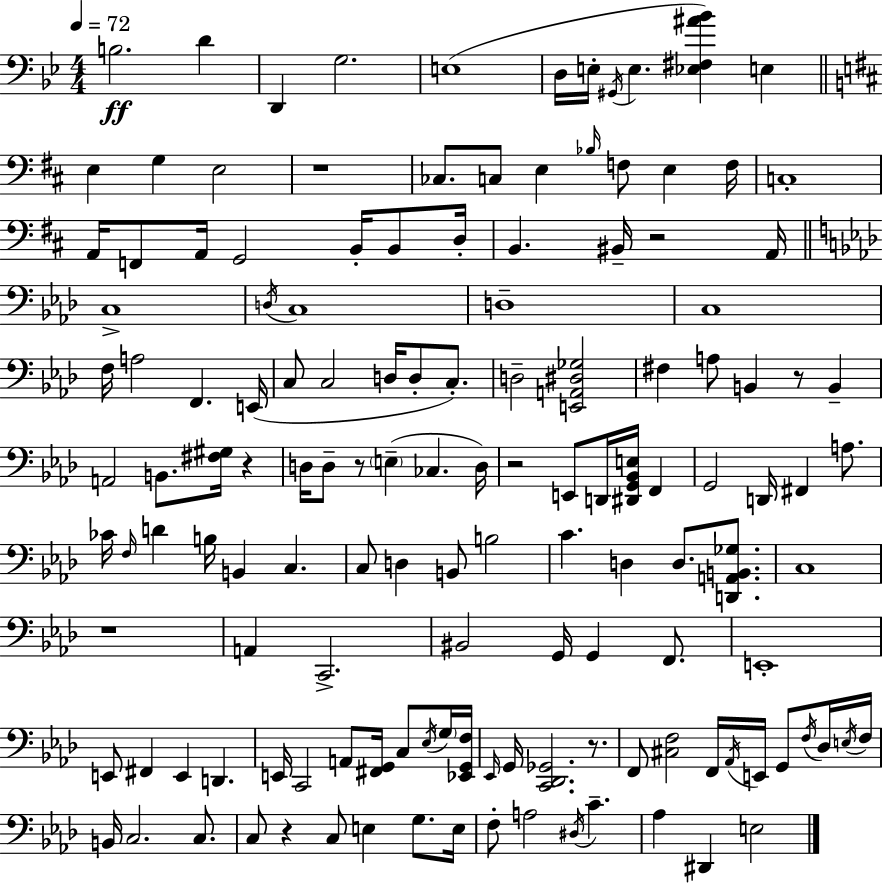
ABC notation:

X:1
T:
M:4/4
L:1/8
Q:1/4=72
K:Bb clef=bass
!ff!=B,6 D2 | D,,2 G,6 | (=E,8 | D,/2 .=E,/2 {/^G,,/2} =E,3 [_E,^F,^AB]2) =E,2 ||
K:D clef=bass
E,2 G,2 E,4 | z8 | _C,3/2 =C, E,2 {_B,/2} =F, E,2 =F,/2 | .=C,8 |
A,,/2 =F,, A,,/2 G,,4 .B,,/2 B,, .D,/2 | B,,3 !tenuto!^B,,/2 z4 A,,/2 ||
K:Ab clef=bass
!accent!C,8 | {/=D,/2} C,8 | !tenuto!=D,8 | C,8 |
F,/2 =A,4 F,,3 (=E,,/2 | C, C,4 =D,/2 .=D, .C,3/2) | !tenuto!=D,4 [=E,,=A,,^D,_G,]4 | ^F,2 =A, =B,,2 z !tenuto!=B,,2 |
=A,,4 =B,,3/2 [^F,^G,]/2 z2 | =D,/2 !tenuto!=D, z (!tenuto!=E,2 _C,3 =D,/2) | z4 =E,, =D,,/2 [^D,,G,,B,,=E,]/2 F,,2 | G,,4 =D,,/2 ^F,,2 =A,3/2 |
_C/2 {F,/2} =D2 =B,/2 =B,,2 =C,3 | C, =D,2 =B,, =B,4 | C3 =D,2 =D,3/2 [=D,,=A,,=B,,_G,]3/2 | C,8 |
z8 | =A,,2 !accent!C,,6 | ^B,,4 G,,/2 G,,2 F,,3/2 | .=E,,8 |
=E,, ^F,,2 =E,,2 =D,,3 | =E,,/2 C,,4 =A,, [^F,,G,,]/2 C, {/_E,/2} G,/2 [_E,,G,,=F,]/2 | {E,,/2} G,,/2 [C,,D,,_G,,]6 z3/2 | F,, [^C,F,]4 F,,/2 {/A,,/2} =E,,/2 G,, {/F,/2} D,/2 {/=E,/2} F,/2 |
=B,,/2 C,6 C,3/2 | C, z2 C, =E,2 G,3/2 =E,/2 | .F, =A,4 {/^D,/2} !tenuto!C3 | A,2 ^D,,2 =E,4 |]